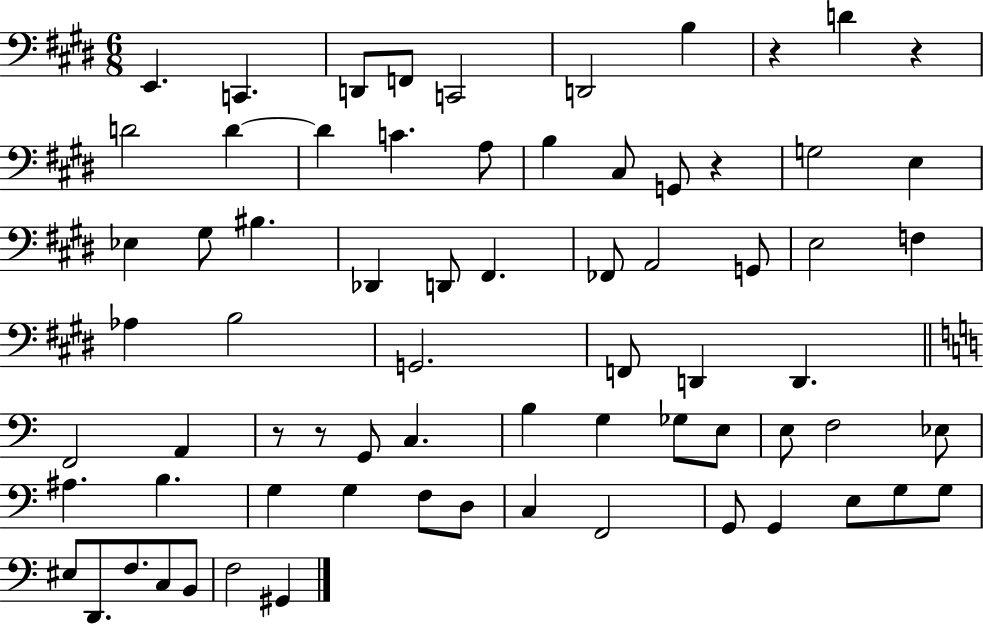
{
  \clef bass
  \numericTimeSignature
  \time 6/8
  \key e \major
  e,4. c,4. | d,8 f,8 c,2 | d,2 b4 | r4 d'4 r4 | \break d'2 d'4~ | d'4 c'4. a8 | b4 cis8 g,8 r4 | g2 e4 | \break ees4 gis8 bis4. | des,4 d,8 fis,4. | fes,8 a,2 g,8 | e2 f4 | \break aes4 b2 | g,2. | f,8 d,4 d,4. | \bar "||" \break \key c \major f,2 a,4 | r8 r8 g,8 c4. | b4 g4 ges8 e8 | e8 f2 ees8 | \break ais4. b4. | g4 g4 f8 d8 | c4 f,2 | g,8 g,4 e8 g8 g8 | \break eis8 d,8. f8. c8 b,8 | f2 gis,4 | \bar "|."
}